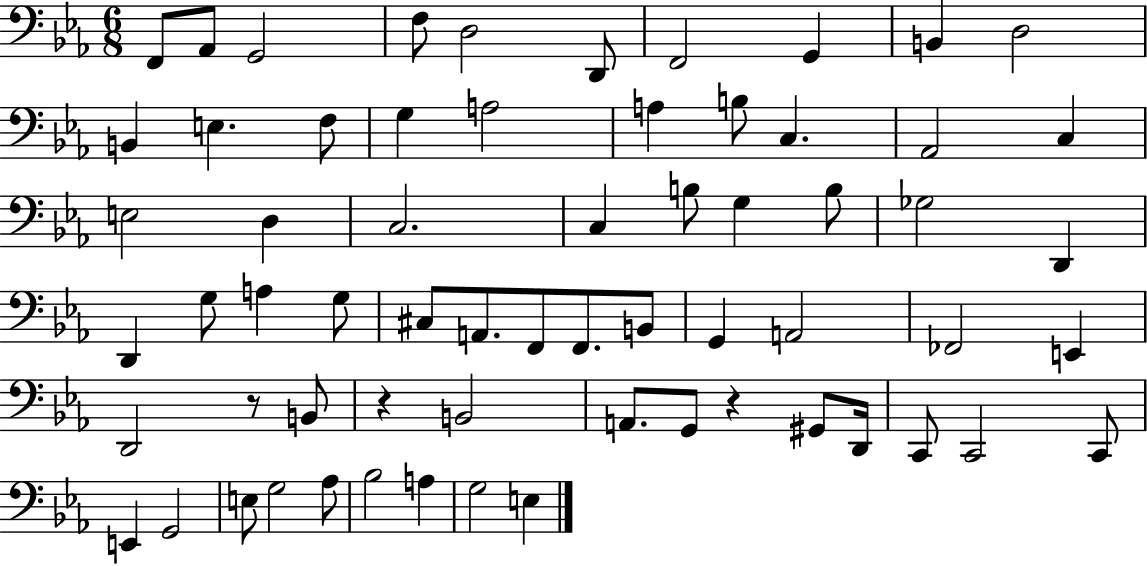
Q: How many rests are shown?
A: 3